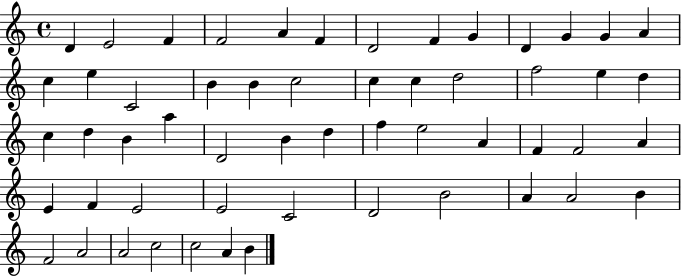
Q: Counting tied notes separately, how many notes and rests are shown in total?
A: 55